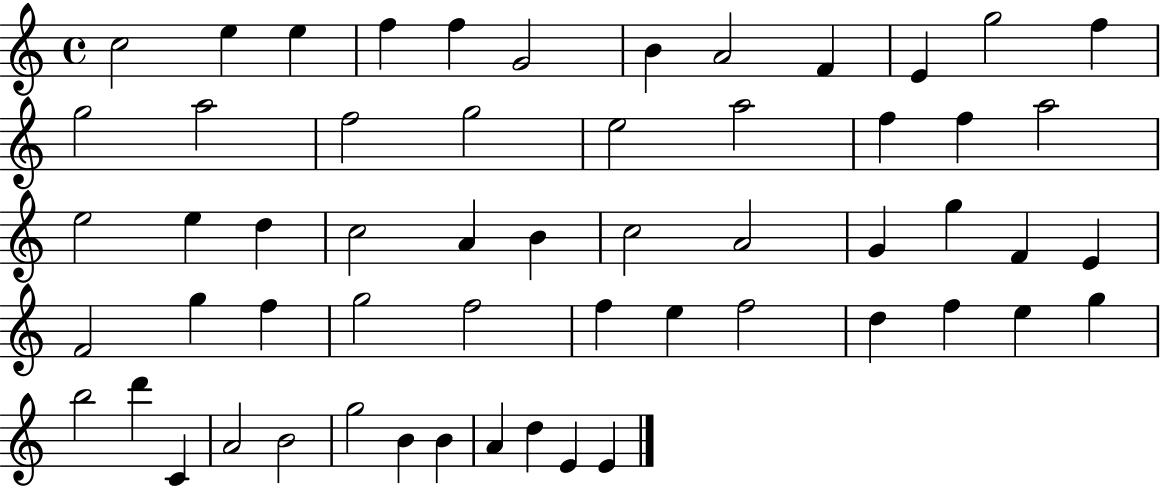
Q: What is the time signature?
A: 4/4